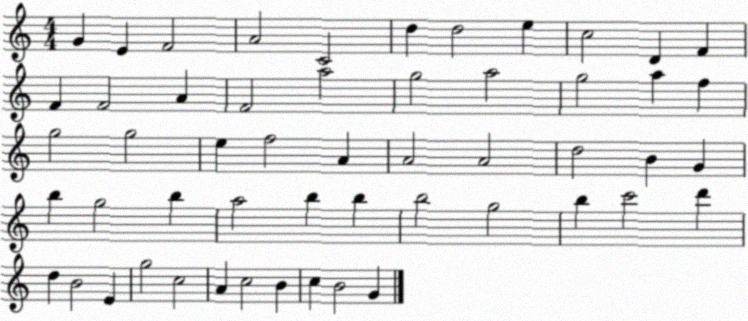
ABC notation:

X:1
T:
M:4/4
L:1/8
K:C
G2 E2 F4 | A4 C4 | d2 d4 e2 | c4 D2 F2 |
F2 F4 A2 | F4 a4 | g4 a4 | g4 a2 f2 |
g4 g4 | e2 f4 A2 | A4 A4 | d4 B2 G2 |
b2 g4 b2 | a4 b2 b2 | b4 g4 | b2 c'4 d'2 |
d2 B4 E2 | g4 c4 | A2 c4 B2 | c2 B4 G2 |]